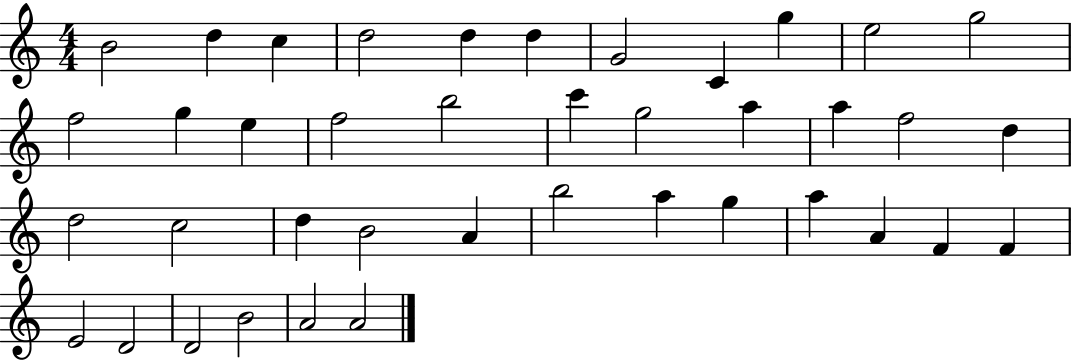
{
  \clef treble
  \numericTimeSignature
  \time 4/4
  \key c \major
  b'2 d''4 c''4 | d''2 d''4 d''4 | g'2 c'4 g''4 | e''2 g''2 | \break f''2 g''4 e''4 | f''2 b''2 | c'''4 g''2 a''4 | a''4 f''2 d''4 | \break d''2 c''2 | d''4 b'2 a'4 | b''2 a''4 g''4 | a''4 a'4 f'4 f'4 | \break e'2 d'2 | d'2 b'2 | a'2 a'2 | \bar "|."
}